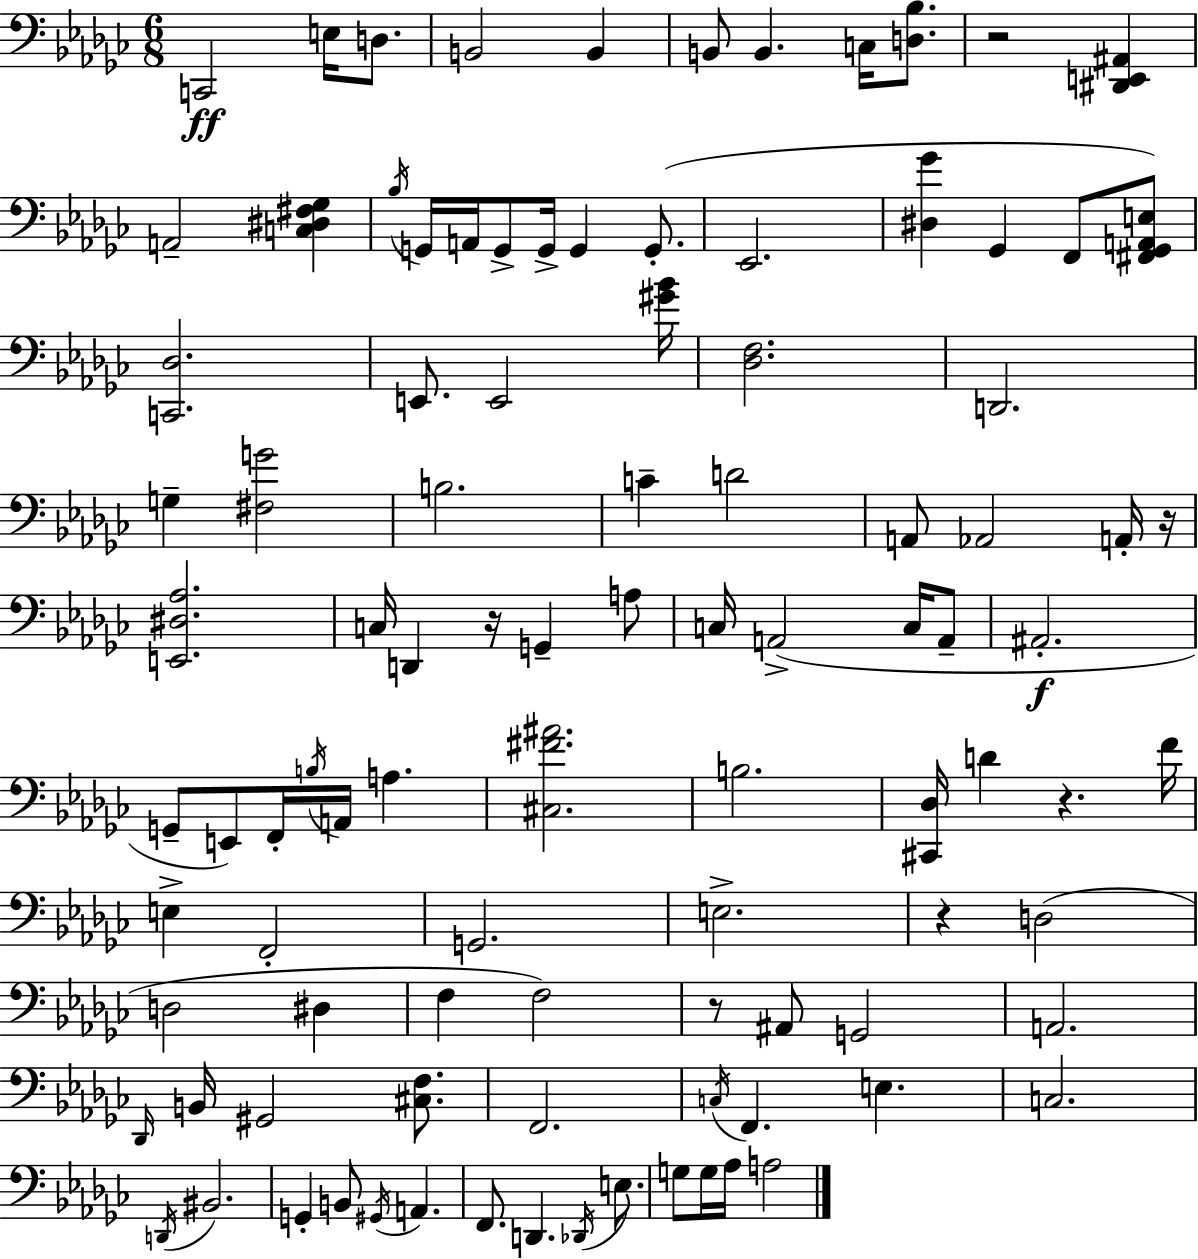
C2/h E3/s D3/e. B2/h B2/q B2/e B2/q. C3/s [D3,Bb3]/e. R/h [D#2,E2,A#2]/q A2/h [C3,D#3,F#3,Gb3]/q {Bb3/s} G2/s A2/s G2/e G2/s G2/q G2/e. Eb2/h. [D#3,Gb4]/q Gb2/q F2/e [F#2,Gb2,A2,E3]/e [C2,Db3]/h. E2/e. E2/h [G#4,Bb4]/s [Db3,F3]/h. D2/h. G3/q [F#3,G4]/h B3/h. C4/q D4/h A2/e Ab2/h A2/s R/s [E2,D#3,Ab3]/h. C3/s D2/q R/s G2/q A3/e C3/s A2/h C3/s A2/e A#2/h. G2/e E2/e F2/s {B3/s} A2/s A3/q. [C#3,F#4,A#4]/h. B3/h. [C#2,Db3]/s D4/q R/q. F4/s E3/q F2/h G2/h. E3/h. R/q D3/h D3/h D#3/q F3/q F3/h R/e A#2/e G2/h A2/h. {Db2/s} B2/s G#2/h [C#3,F3]/e. F2/h. {C3/s} F2/q. E3/q. C3/h. {D2/s} B#2/h. G2/q B2/e {G#2/s} A2/q. F2/e. D2/q. {Db2/s} E3/e. G3/e G3/s Ab3/s A3/h